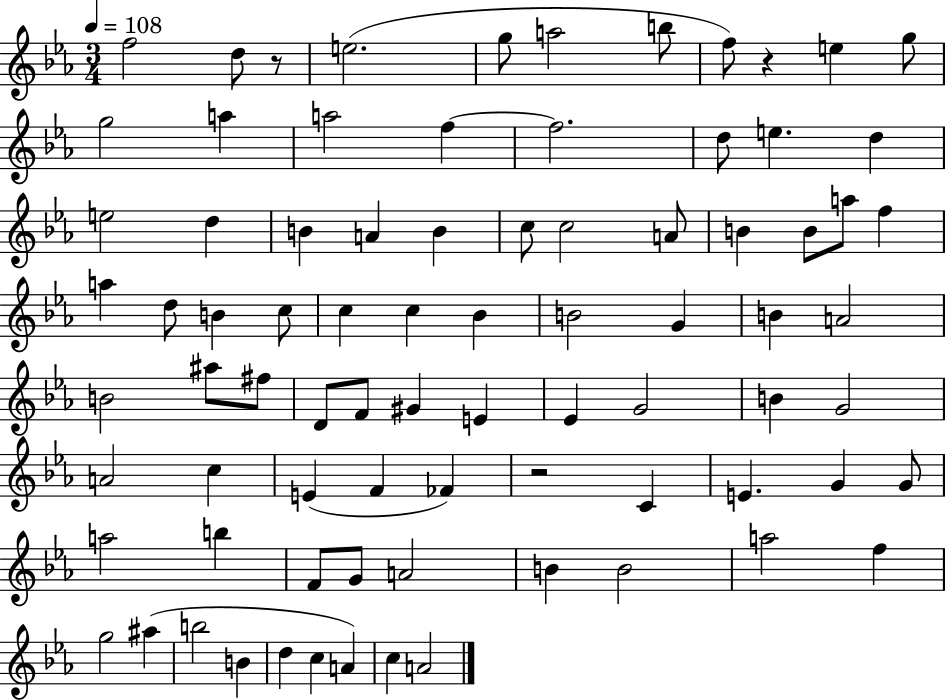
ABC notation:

X:1
T:
M:3/4
L:1/8
Q:1/4=108
K:Eb
f4 d z | (=e6 | g =a4 =b | f) z2 =e2 g |
g4 =a2 | =a4 f2- | f6 | d =e3 d2 |
=e4 d2 | =B2 =A2 =B2 | c c4 =A | =B2 =B =a f2 |
=a2 d =B2 c | c2 c2 B2 | =B4 G2 | =B2 =A4 |
=B4 ^a ^f | D F ^G2 =E2 | E2 G4 | =B2 G4 |
=A4 c2 | (=E2 F2 _F2) | z4 C2 | =E3 G2 G |
=a4 =b2 | F G =A4 | =B2 =B4 | =a4 f2 |
g4 (^a2 | =b4 =B2 | d2 c2 =A2) | c2 =A4 |]